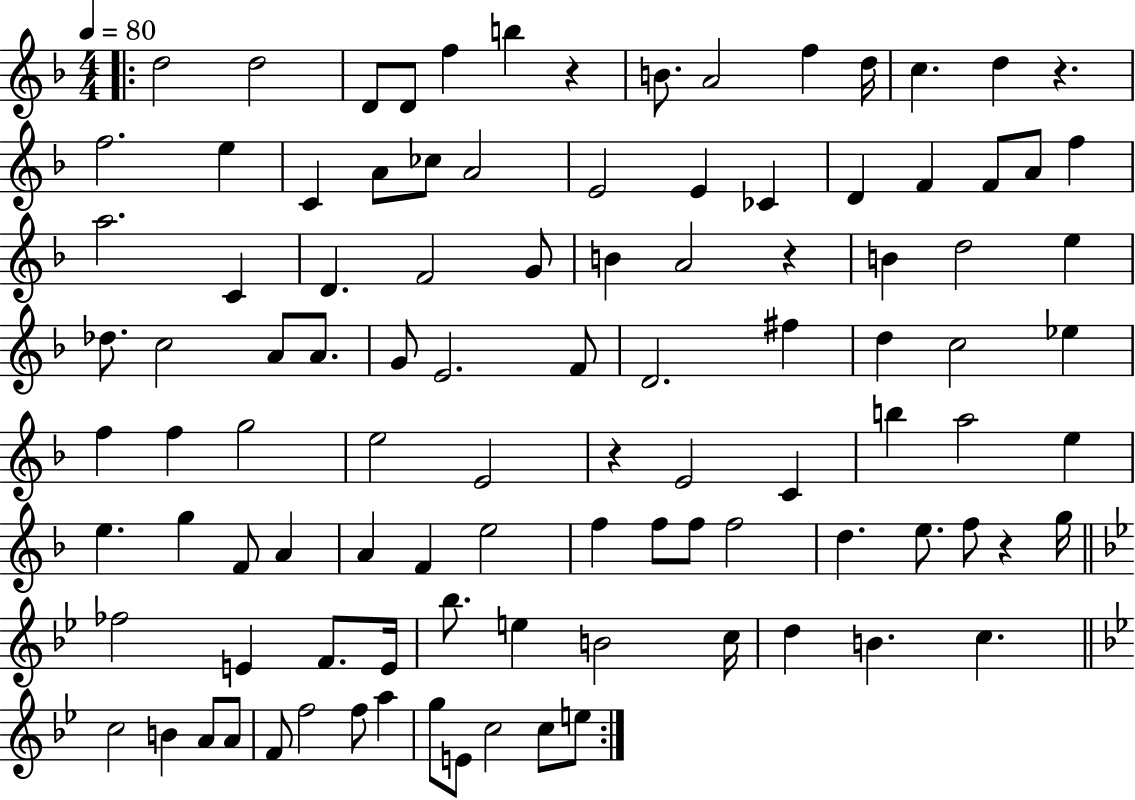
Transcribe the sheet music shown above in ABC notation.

X:1
T:
M:4/4
L:1/8
Q:1/4=80
K:F
|: d4 d4 | D D f2 =b2 z2 | =B3/2 A4 f2 d/2 | c3 d2 z3 |
f6 e2 | C2 A _c A4 | E4 E2 _C2 | D2 F2 F A f2 |
a6 C2 | D3 F4 G | =B2 A4 z2 | =B2 d4 e2 |
_d3/2 c4 A A3/2 | G E6 F | D6 ^f2 | d2 c4 _e2 |
f2 f2 g4 | e4 E4 | z2 E4 C2 | =b2 a4 e2 |
e3 g2 F A2 | A2 F2 e4 | f2 f f f4 | d3 e3/2 f z2 g/2 ||
K:Bb
_f4 =E2 =F3/2 =E/2 | b3/2 =e2 =B4 c/2 | d2 =B3 c3 ||
K:Gm
c4 =B2 A A | F f4 f a2 | g =E c4 c =e :|